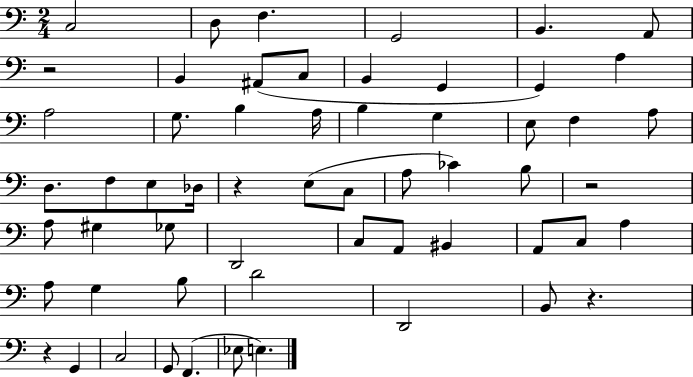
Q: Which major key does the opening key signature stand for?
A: C major